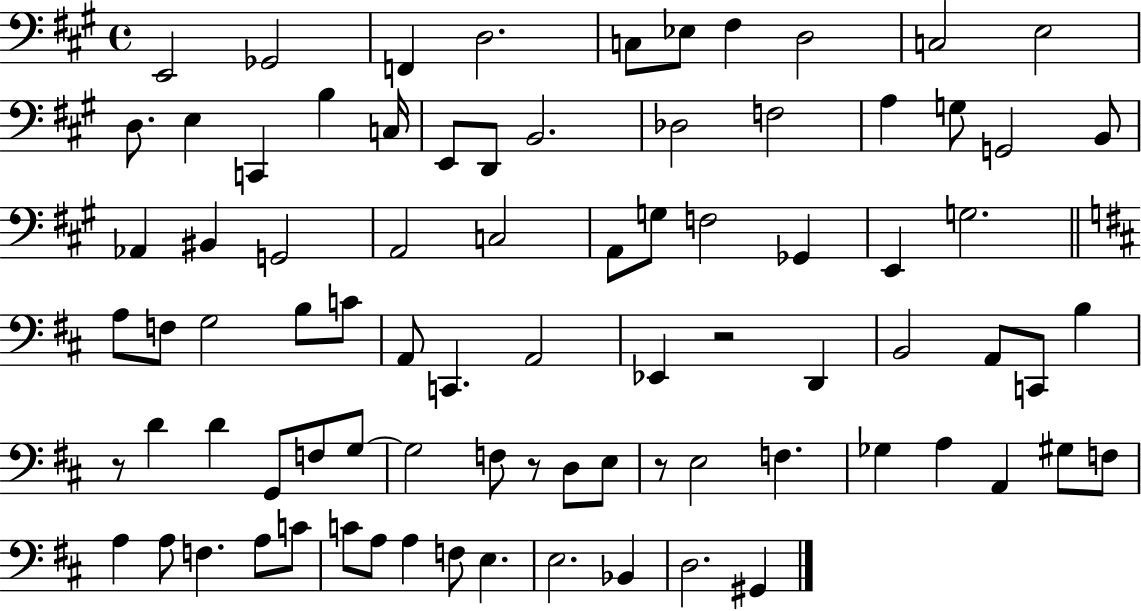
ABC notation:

X:1
T:
M:C
L:1/8
K:A clef=bass
E,,4 _G,,4 | =F,,2 D,6 | =C, _E, F,2 D,4 | =C,4 E,4 |
D,3/2 E,2 =C,,2 B,2 =C,/2 | E,, D,, B,,6 | _D,4 =F,4 | A,2 =G, =G,,4 B,, |
_A,,2 ^B,,2 =G,,4 | A,,4 =C,4 | A,, =G, =F,4 _G,,2 | E,,2 =G,6 ||
K:D clef=bass
A, =F, G,4 B, =C | A,, =C,,3 A,,4 | _E,,2 z4 D,,2 | B,,4 A,, =C,, B,2 |
z D2 D2 G,, =F, G,- | G,4 =F, z D, E, | z E,4 =F,3 | _G,2 A,2 A,,2 ^G, =F, |
A,2 A, =F,3 A, =C | =C A, A,2 =F, E,3 | E,6 _B,,2 | D,6 ^G,,2 |]